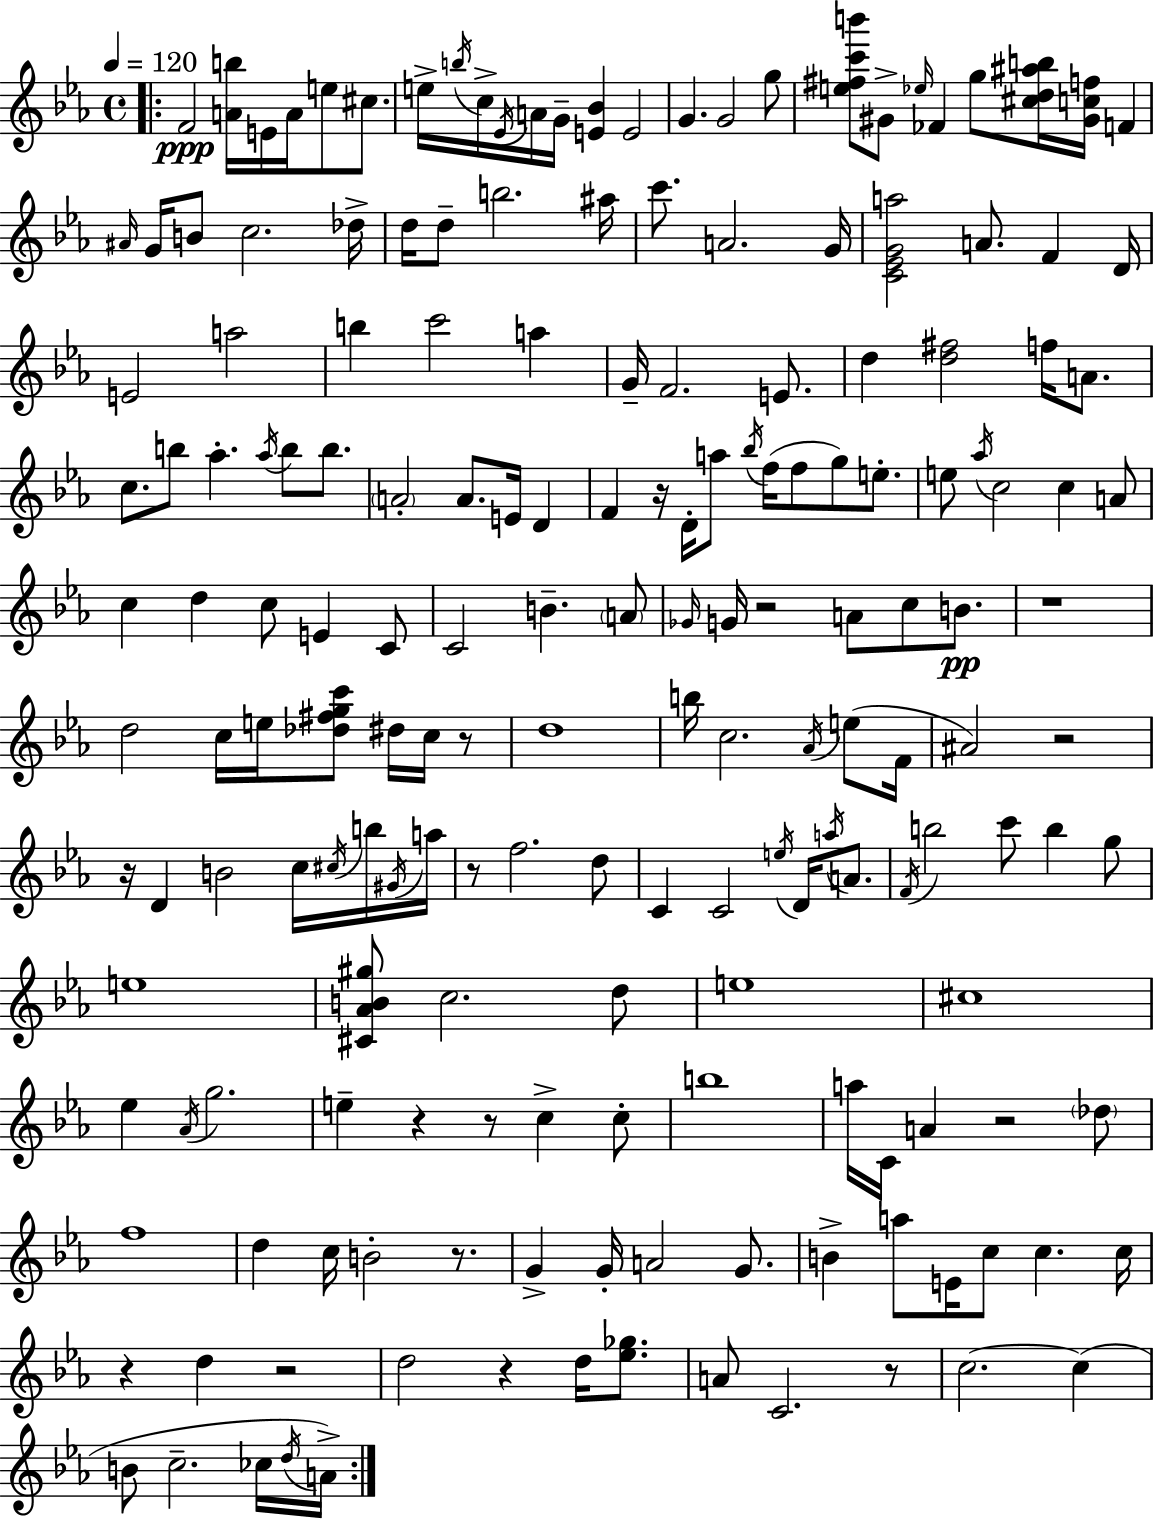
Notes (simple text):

F4/h [A4,B5]/s E4/s A4/s E5/e C#5/e. E5/s {B5/s} C5/s {Eb4/s} A4/s G4/s [E4,Bb4]/q E4/h G4/q. G4/h G5/e [E5,F#5,C6,B6]/e G#4/e {Eb5/s} Fb4/q G5/e [C#5,D5,A#5,B5]/s [G#4,C5,F5]/s F4/q {A#4/s} G4/s B4/e C5/h. Db5/s D5/s D5/e B5/h. A#5/s C6/e. A4/h. G4/s [C4,Eb4,G4,A5]/h A4/e. F4/q D4/s E4/h A5/h B5/q C6/h A5/q G4/s F4/h. E4/e. D5/q [D5,F#5]/h F5/s A4/e. C5/e. B5/e Ab5/q. {Ab5/s} B5/e B5/e. A4/h A4/e. E4/s D4/q F4/q R/s D4/s A5/e {Bb5/s} F5/s F5/e G5/e E5/e. E5/e {Ab5/s} C5/h C5/q A4/e C5/q D5/q C5/e E4/q C4/e C4/h B4/q. A4/e {Gb4/s} G4/s R/h A4/e C5/e B4/e. R/w D5/h C5/s E5/s [Db5,F#5,G5,C6]/e D#5/s C5/s R/e D5/w B5/s C5/h. {Ab4/s} E5/e F4/s A#4/h R/h R/s D4/q B4/h C5/s {C#5/s} B5/s {G#4/s} A5/s R/e F5/h. D5/e C4/q C4/h {E5/s} D4/s {A5/s} A4/e. {F4/s} B5/h C6/e B5/q G5/e E5/w [C#4,Ab4,B4,G#5]/e C5/h. D5/e E5/w C#5/w Eb5/q {Ab4/s} G5/h. E5/q R/q R/e C5/q C5/e B5/w A5/s C4/s A4/q R/h Db5/e F5/w D5/q C5/s B4/h R/e. G4/q G4/s A4/h G4/e. B4/q A5/e E4/s C5/e C5/q. C5/s R/q D5/q R/h D5/h R/q D5/s [Eb5,Gb5]/e. A4/e C4/h. R/e C5/h. C5/q B4/e C5/h. Cb5/s {D5/s} A4/s